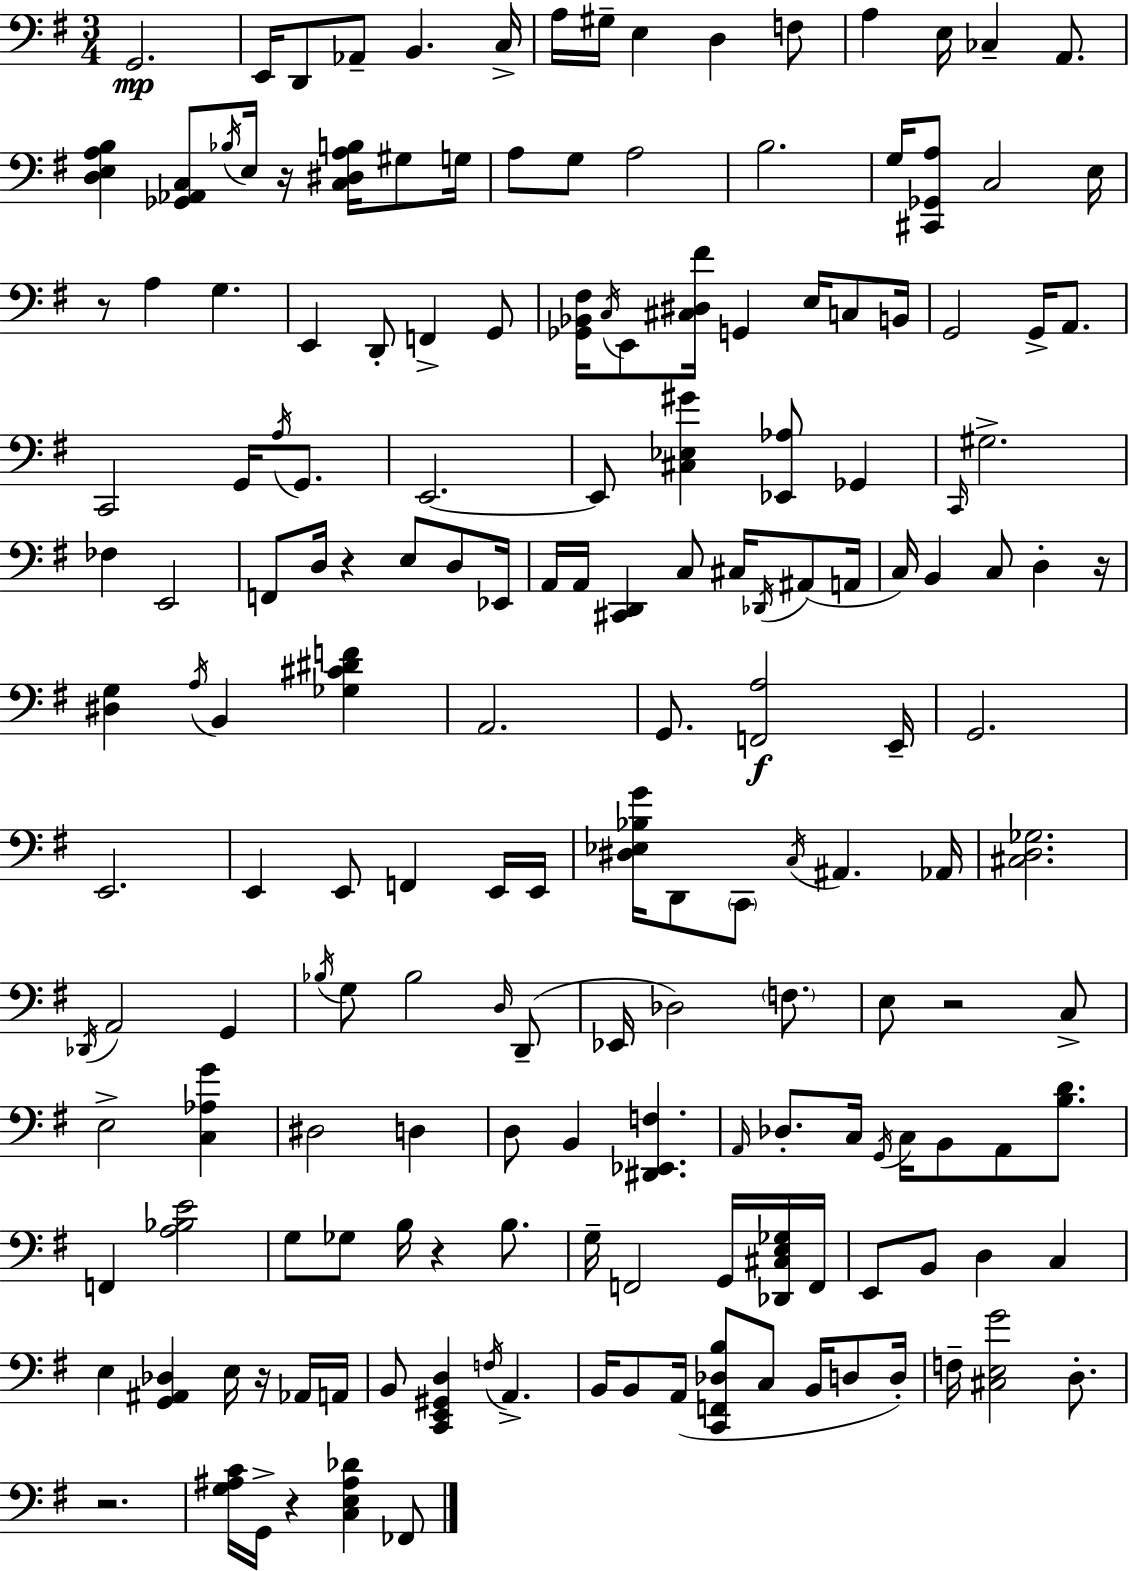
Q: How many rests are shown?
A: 9